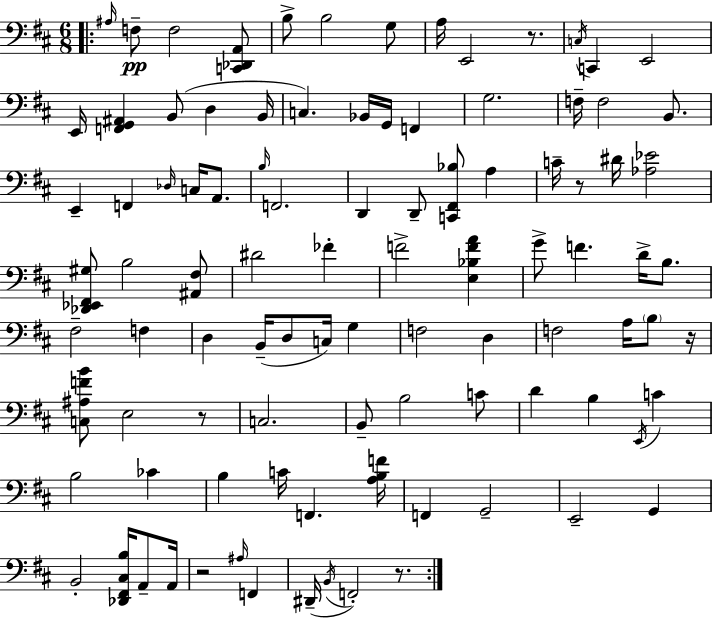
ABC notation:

X:1
T:
M:6/8
L:1/8
K:D clef=bass
|: {^A,/2} !pp!!tenuto!=F, =F,4 [=C,,_D,,=A,,] | !accent!B, B,4 G, | A,/2 E,,4 z3/2 | {/=C,/2} =C,,2 E,,4 |
E,,/2 [=F,,G,,^A,,]2 (B,, D,2 B,,/2 | =C,3) _B,,/2 G,,/2 =F,,2 | G,6 | !tenuto!=F,/2 =F,4 B,,3/2 |
!tenuto!E,,2 =F,,2 {_D,/2} =C,/2 A,,3/2 | {B,/2} =F,,6 | D,,2 !tenuto!D,, [=C,,F,,_B,] A,2 | !tenuto!=C/2 z ^D/2 [_A,_E]4 |
[_D,,_E,,F,,^G,] B,4 [^A,,F,] | ^D4 ._F2 | !accent!=F4 [E,_B,=FA]2 | !accent!G =F3 !accent!D/2 B,3/2 |
!tenuto!F,4 =F,2 | D,2 (!tenuto!B,,/2 D, =C,/2) G,2 | =F,4 D,2 | =F,4 A,/2 B, z/2 |
[=C,^A,=FB] E,4 z | =C,6 | !tenuto!B,, B,4 =C | D2 B,2 {/E,,/2} =C2 |
B,4 _C2 | B,2 =C/2 =F,,3 [A,B,=F]/2 | =F,,2 !tenuto!G,,4 | !tenuto!E,,4 G,,2 |
.B,,4 [_D,,F,,C,B,]/2 !tenuto!A,, A,,/2 | z4 {^A,/2} =F,,2 | (!tenuto!^D,,/2 {/B,,/2} .=F,,4) z3/2 :|